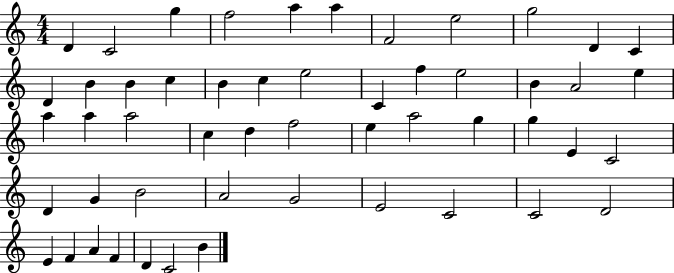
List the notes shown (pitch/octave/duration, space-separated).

D4/q C4/h G5/q F5/h A5/q A5/q F4/h E5/h G5/h D4/q C4/q D4/q B4/q B4/q C5/q B4/q C5/q E5/h C4/q F5/q E5/h B4/q A4/h E5/q A5/q A5/q A5/h C5/q D5/q F5/h E5/q A5/h G5/q G5/q E4/q C4/h D4/q G4/q B4/h A4/h G4/h E4/h C4/h C4/h D4/h E4/q F4/q A4/q F4/q D4/q C4/h B4/q